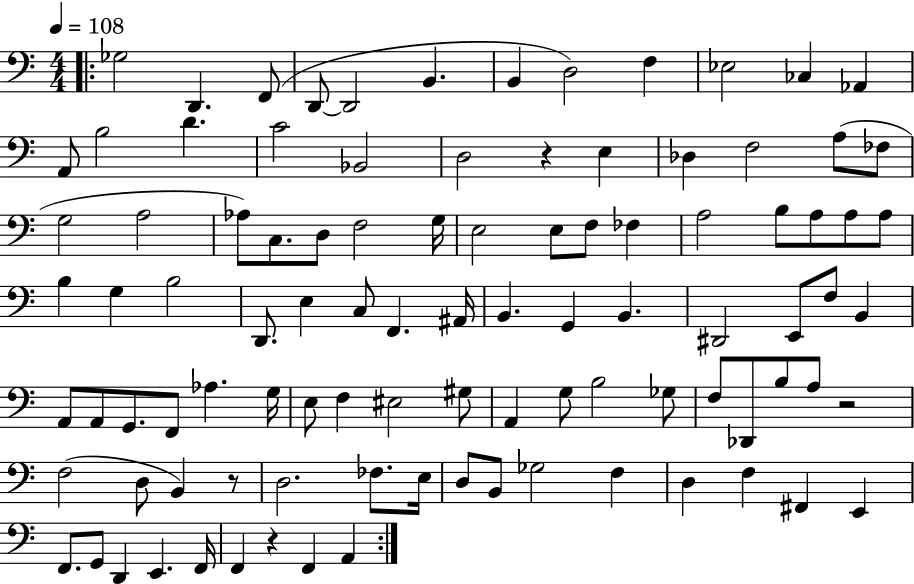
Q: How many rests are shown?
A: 4